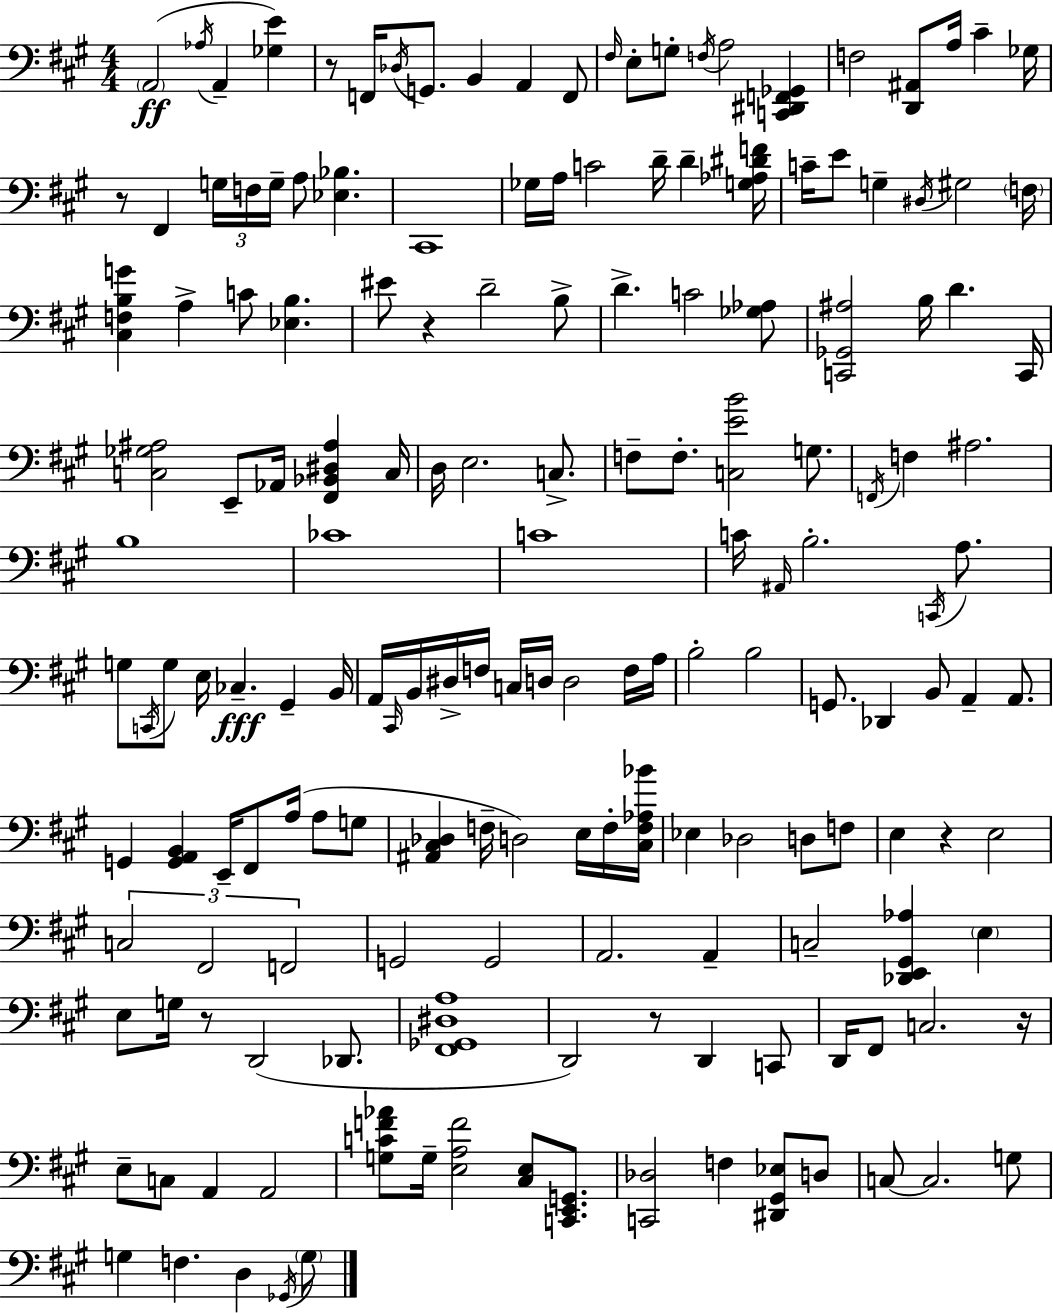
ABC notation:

X:1
T:
M:4/4
L:1/8
K:A clef=bass
(!ff!A,,4 {/_A,/2} !tenuto!=A,,2 [_G,E]2) | z =F,,/2 {/_D,/2} =G,,3/2 B,,2 A,,2 =F,, | {F,/2} .E, .=G, {/=F,/2} A,4 [=C,,^D,,=F,,_G,,]2 | =F,4 [D,,^A,,] =A,/2 !tenuto!C2 _G,/2 |
z F,,2 (3=G,/2 =F,/2 !tenuto!=G,/2 A, [_E,_B,]3 | C,,8 | _G,/2 A,/2 =C4 !tenuto!D/2 !tenuto!D2 [=G,_A,^D=F]/2 | !tenuto!=C/2 E !tenuto!=G,2 {/^D,/2} ^G,4 =F,/2 |
[C,=F,B,=G]2 !accent!A,2 =C [_E,B,]3 | ^E z2 !tenuto!D4 !accent!B, | !accent!D3 =C4 [_G,_A,] | [=C,,_G,,^A,]4 B,/2 D3 =C,,/2 |
[=C,_G,^A,]4 !tenuto!E,, _A,,/2 [F,,_B,,^D,^A,]2 =C,/2 | D,/2 E,6 !accent!=C,3/2 | !tenuto!=F, .=F,3/2 [=C,EB]4 =G,3/2 | {/=F,,/2} =F,2 ^A,6 |
B,8 | _C8 | =C8 | =C/2 {^A,,/2} .B,6 {/=C,,/2} =A,3/2 |
=G, {/=C,,/2} =G, E,/2 !fff!!tenuto!_C,3 !tenuto!^G,,2 B,,/2 | A,,/2 {C,,/2} B,,/2 !accent!^D,/2 =F,/2 =C,/2 =D,/2 =D,4 =F,/2 A,/2 | .B,4 B,4 | =G,,3/2 _D,,2 B,, !tenuto!A,,2 A,,3/2 |
=G,,2 [=G,,A,,B,,]2 !tenuto!E,,/2 F,, (A,/2 A, =G, | [^A,,C,_D,]2 !tenuto!=F,/2 =D,4) E,/2 .=F,/2 [C,=F,_A,_B]/2 | _E,2 _D,4 =D, =F, | E,2 z2 E,4 |
(3=C,4 F,,4 =F,,4 | =G,,4 =G,,4 | A,,6 !tenuto!A,,2 | !tenuto!=C,4 [_D,,E,,G,,_A,]2 E,2 |
E, =G,/2 z (D,,4 _D,,3/2 | [F,,_G,,^D,A,]8 | D,,4) z D,,2 =C,, | D,,/2 F,, =C,6 z/2 |
!tenuto!E, =C, A,,2 A,,4 | [=G,=C=F_A] !tenuto!=G,/2 [E,=A,=F]4 [^C,E,] [=C,,E,,=G,,]3/2 | [=C,,_D,]4 =F,2 [^D,,G,,_E,] =D, | =C,- =C,6 =G, |
=G,2 =F,3 D,2 {/_G,,/2} =G, |]